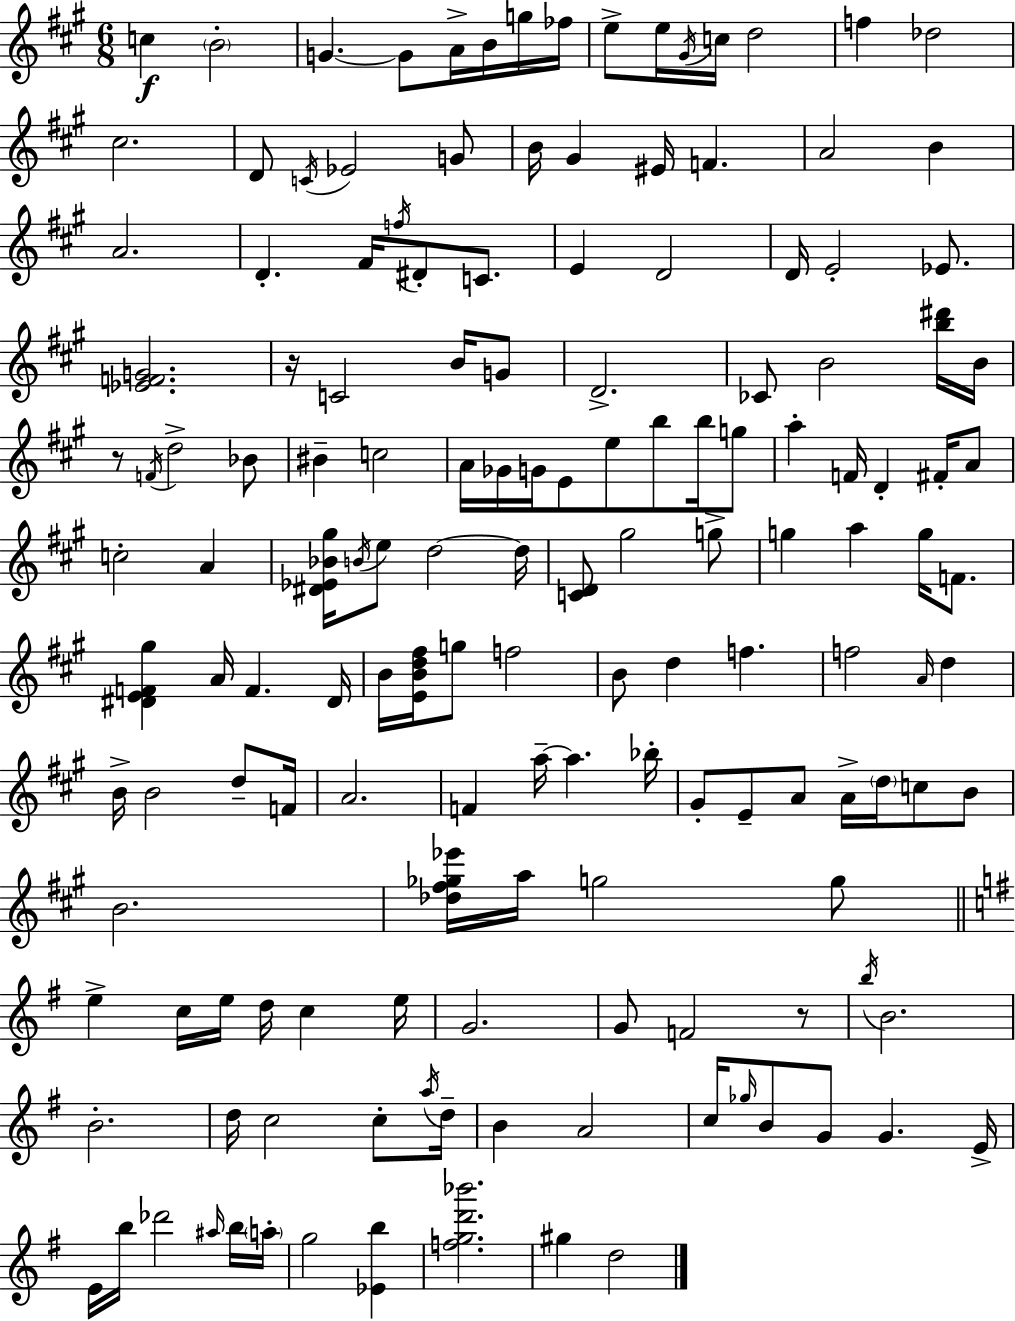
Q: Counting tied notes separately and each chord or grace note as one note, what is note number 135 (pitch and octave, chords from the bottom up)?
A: B4